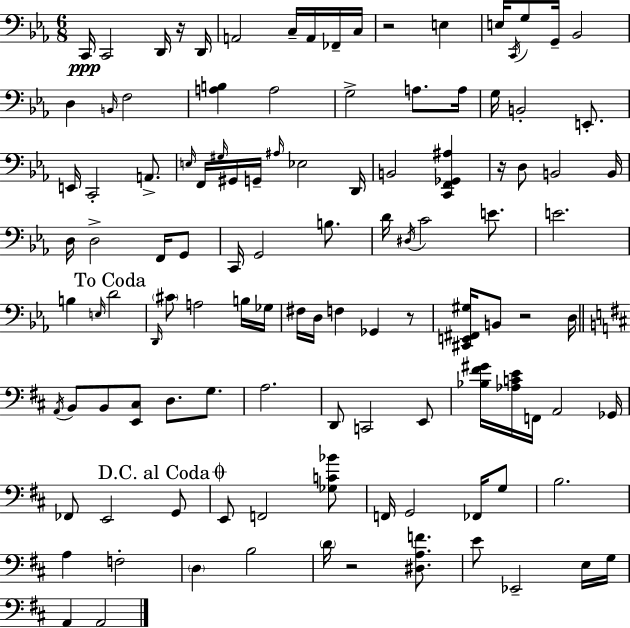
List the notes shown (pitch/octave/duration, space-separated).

C2/s C2/h D2/s R/s D2/s A2/h C3/s A2/s Fb2/s C3/s R/h E3/q E3/s {C2/s} G3/e G2/s Bb2/h D3/q {B2/s} F3/h [A3,B3]/q A3/h G3/h A3/e. A3/s G3/s B2/h E2/e. E2/s C2/h A2/e. {E3/s} F2/s {G#3/s} G#2/s G2/s {A#3/s} Eb3/h D2/s B2/h [C2,F2,Gb2,A#3]/q R/s D3/e B2/h B2/s D3/s D3/h F2/s G2/e C2/s G2/h B3/e. D4/s {D#3/s} C4/h E4/e. E4/h. B3/q {E3/s} D4/h {D2/s} C#4/e A3/h B3/s Gb3/s F#3/s D3/s F3/q Gb2/q R/e [C#2,E2,F#2,G#3]/s B2/e R/h D3/s {A2/s} B2/e B2/e [E2,C#3]/e D3/e. G3/e. A3/h. D2/e C2/h E2/e [Bb3,F#4,G#4]/s [Ab3,C4,E4]/s F2/s A2/h Gb2/s Fb2/e E2/h G2/e E2/e F2/h [Gb3,C4,Bb4]/e F2/s G2/h Fb2/s G3/e B3/h. A3/q F3/h D3/q B3/h D4/s R/h [D#3,A3,F4]/e. E4/e Eb2/h E3/s G3/s A2/q A2/h